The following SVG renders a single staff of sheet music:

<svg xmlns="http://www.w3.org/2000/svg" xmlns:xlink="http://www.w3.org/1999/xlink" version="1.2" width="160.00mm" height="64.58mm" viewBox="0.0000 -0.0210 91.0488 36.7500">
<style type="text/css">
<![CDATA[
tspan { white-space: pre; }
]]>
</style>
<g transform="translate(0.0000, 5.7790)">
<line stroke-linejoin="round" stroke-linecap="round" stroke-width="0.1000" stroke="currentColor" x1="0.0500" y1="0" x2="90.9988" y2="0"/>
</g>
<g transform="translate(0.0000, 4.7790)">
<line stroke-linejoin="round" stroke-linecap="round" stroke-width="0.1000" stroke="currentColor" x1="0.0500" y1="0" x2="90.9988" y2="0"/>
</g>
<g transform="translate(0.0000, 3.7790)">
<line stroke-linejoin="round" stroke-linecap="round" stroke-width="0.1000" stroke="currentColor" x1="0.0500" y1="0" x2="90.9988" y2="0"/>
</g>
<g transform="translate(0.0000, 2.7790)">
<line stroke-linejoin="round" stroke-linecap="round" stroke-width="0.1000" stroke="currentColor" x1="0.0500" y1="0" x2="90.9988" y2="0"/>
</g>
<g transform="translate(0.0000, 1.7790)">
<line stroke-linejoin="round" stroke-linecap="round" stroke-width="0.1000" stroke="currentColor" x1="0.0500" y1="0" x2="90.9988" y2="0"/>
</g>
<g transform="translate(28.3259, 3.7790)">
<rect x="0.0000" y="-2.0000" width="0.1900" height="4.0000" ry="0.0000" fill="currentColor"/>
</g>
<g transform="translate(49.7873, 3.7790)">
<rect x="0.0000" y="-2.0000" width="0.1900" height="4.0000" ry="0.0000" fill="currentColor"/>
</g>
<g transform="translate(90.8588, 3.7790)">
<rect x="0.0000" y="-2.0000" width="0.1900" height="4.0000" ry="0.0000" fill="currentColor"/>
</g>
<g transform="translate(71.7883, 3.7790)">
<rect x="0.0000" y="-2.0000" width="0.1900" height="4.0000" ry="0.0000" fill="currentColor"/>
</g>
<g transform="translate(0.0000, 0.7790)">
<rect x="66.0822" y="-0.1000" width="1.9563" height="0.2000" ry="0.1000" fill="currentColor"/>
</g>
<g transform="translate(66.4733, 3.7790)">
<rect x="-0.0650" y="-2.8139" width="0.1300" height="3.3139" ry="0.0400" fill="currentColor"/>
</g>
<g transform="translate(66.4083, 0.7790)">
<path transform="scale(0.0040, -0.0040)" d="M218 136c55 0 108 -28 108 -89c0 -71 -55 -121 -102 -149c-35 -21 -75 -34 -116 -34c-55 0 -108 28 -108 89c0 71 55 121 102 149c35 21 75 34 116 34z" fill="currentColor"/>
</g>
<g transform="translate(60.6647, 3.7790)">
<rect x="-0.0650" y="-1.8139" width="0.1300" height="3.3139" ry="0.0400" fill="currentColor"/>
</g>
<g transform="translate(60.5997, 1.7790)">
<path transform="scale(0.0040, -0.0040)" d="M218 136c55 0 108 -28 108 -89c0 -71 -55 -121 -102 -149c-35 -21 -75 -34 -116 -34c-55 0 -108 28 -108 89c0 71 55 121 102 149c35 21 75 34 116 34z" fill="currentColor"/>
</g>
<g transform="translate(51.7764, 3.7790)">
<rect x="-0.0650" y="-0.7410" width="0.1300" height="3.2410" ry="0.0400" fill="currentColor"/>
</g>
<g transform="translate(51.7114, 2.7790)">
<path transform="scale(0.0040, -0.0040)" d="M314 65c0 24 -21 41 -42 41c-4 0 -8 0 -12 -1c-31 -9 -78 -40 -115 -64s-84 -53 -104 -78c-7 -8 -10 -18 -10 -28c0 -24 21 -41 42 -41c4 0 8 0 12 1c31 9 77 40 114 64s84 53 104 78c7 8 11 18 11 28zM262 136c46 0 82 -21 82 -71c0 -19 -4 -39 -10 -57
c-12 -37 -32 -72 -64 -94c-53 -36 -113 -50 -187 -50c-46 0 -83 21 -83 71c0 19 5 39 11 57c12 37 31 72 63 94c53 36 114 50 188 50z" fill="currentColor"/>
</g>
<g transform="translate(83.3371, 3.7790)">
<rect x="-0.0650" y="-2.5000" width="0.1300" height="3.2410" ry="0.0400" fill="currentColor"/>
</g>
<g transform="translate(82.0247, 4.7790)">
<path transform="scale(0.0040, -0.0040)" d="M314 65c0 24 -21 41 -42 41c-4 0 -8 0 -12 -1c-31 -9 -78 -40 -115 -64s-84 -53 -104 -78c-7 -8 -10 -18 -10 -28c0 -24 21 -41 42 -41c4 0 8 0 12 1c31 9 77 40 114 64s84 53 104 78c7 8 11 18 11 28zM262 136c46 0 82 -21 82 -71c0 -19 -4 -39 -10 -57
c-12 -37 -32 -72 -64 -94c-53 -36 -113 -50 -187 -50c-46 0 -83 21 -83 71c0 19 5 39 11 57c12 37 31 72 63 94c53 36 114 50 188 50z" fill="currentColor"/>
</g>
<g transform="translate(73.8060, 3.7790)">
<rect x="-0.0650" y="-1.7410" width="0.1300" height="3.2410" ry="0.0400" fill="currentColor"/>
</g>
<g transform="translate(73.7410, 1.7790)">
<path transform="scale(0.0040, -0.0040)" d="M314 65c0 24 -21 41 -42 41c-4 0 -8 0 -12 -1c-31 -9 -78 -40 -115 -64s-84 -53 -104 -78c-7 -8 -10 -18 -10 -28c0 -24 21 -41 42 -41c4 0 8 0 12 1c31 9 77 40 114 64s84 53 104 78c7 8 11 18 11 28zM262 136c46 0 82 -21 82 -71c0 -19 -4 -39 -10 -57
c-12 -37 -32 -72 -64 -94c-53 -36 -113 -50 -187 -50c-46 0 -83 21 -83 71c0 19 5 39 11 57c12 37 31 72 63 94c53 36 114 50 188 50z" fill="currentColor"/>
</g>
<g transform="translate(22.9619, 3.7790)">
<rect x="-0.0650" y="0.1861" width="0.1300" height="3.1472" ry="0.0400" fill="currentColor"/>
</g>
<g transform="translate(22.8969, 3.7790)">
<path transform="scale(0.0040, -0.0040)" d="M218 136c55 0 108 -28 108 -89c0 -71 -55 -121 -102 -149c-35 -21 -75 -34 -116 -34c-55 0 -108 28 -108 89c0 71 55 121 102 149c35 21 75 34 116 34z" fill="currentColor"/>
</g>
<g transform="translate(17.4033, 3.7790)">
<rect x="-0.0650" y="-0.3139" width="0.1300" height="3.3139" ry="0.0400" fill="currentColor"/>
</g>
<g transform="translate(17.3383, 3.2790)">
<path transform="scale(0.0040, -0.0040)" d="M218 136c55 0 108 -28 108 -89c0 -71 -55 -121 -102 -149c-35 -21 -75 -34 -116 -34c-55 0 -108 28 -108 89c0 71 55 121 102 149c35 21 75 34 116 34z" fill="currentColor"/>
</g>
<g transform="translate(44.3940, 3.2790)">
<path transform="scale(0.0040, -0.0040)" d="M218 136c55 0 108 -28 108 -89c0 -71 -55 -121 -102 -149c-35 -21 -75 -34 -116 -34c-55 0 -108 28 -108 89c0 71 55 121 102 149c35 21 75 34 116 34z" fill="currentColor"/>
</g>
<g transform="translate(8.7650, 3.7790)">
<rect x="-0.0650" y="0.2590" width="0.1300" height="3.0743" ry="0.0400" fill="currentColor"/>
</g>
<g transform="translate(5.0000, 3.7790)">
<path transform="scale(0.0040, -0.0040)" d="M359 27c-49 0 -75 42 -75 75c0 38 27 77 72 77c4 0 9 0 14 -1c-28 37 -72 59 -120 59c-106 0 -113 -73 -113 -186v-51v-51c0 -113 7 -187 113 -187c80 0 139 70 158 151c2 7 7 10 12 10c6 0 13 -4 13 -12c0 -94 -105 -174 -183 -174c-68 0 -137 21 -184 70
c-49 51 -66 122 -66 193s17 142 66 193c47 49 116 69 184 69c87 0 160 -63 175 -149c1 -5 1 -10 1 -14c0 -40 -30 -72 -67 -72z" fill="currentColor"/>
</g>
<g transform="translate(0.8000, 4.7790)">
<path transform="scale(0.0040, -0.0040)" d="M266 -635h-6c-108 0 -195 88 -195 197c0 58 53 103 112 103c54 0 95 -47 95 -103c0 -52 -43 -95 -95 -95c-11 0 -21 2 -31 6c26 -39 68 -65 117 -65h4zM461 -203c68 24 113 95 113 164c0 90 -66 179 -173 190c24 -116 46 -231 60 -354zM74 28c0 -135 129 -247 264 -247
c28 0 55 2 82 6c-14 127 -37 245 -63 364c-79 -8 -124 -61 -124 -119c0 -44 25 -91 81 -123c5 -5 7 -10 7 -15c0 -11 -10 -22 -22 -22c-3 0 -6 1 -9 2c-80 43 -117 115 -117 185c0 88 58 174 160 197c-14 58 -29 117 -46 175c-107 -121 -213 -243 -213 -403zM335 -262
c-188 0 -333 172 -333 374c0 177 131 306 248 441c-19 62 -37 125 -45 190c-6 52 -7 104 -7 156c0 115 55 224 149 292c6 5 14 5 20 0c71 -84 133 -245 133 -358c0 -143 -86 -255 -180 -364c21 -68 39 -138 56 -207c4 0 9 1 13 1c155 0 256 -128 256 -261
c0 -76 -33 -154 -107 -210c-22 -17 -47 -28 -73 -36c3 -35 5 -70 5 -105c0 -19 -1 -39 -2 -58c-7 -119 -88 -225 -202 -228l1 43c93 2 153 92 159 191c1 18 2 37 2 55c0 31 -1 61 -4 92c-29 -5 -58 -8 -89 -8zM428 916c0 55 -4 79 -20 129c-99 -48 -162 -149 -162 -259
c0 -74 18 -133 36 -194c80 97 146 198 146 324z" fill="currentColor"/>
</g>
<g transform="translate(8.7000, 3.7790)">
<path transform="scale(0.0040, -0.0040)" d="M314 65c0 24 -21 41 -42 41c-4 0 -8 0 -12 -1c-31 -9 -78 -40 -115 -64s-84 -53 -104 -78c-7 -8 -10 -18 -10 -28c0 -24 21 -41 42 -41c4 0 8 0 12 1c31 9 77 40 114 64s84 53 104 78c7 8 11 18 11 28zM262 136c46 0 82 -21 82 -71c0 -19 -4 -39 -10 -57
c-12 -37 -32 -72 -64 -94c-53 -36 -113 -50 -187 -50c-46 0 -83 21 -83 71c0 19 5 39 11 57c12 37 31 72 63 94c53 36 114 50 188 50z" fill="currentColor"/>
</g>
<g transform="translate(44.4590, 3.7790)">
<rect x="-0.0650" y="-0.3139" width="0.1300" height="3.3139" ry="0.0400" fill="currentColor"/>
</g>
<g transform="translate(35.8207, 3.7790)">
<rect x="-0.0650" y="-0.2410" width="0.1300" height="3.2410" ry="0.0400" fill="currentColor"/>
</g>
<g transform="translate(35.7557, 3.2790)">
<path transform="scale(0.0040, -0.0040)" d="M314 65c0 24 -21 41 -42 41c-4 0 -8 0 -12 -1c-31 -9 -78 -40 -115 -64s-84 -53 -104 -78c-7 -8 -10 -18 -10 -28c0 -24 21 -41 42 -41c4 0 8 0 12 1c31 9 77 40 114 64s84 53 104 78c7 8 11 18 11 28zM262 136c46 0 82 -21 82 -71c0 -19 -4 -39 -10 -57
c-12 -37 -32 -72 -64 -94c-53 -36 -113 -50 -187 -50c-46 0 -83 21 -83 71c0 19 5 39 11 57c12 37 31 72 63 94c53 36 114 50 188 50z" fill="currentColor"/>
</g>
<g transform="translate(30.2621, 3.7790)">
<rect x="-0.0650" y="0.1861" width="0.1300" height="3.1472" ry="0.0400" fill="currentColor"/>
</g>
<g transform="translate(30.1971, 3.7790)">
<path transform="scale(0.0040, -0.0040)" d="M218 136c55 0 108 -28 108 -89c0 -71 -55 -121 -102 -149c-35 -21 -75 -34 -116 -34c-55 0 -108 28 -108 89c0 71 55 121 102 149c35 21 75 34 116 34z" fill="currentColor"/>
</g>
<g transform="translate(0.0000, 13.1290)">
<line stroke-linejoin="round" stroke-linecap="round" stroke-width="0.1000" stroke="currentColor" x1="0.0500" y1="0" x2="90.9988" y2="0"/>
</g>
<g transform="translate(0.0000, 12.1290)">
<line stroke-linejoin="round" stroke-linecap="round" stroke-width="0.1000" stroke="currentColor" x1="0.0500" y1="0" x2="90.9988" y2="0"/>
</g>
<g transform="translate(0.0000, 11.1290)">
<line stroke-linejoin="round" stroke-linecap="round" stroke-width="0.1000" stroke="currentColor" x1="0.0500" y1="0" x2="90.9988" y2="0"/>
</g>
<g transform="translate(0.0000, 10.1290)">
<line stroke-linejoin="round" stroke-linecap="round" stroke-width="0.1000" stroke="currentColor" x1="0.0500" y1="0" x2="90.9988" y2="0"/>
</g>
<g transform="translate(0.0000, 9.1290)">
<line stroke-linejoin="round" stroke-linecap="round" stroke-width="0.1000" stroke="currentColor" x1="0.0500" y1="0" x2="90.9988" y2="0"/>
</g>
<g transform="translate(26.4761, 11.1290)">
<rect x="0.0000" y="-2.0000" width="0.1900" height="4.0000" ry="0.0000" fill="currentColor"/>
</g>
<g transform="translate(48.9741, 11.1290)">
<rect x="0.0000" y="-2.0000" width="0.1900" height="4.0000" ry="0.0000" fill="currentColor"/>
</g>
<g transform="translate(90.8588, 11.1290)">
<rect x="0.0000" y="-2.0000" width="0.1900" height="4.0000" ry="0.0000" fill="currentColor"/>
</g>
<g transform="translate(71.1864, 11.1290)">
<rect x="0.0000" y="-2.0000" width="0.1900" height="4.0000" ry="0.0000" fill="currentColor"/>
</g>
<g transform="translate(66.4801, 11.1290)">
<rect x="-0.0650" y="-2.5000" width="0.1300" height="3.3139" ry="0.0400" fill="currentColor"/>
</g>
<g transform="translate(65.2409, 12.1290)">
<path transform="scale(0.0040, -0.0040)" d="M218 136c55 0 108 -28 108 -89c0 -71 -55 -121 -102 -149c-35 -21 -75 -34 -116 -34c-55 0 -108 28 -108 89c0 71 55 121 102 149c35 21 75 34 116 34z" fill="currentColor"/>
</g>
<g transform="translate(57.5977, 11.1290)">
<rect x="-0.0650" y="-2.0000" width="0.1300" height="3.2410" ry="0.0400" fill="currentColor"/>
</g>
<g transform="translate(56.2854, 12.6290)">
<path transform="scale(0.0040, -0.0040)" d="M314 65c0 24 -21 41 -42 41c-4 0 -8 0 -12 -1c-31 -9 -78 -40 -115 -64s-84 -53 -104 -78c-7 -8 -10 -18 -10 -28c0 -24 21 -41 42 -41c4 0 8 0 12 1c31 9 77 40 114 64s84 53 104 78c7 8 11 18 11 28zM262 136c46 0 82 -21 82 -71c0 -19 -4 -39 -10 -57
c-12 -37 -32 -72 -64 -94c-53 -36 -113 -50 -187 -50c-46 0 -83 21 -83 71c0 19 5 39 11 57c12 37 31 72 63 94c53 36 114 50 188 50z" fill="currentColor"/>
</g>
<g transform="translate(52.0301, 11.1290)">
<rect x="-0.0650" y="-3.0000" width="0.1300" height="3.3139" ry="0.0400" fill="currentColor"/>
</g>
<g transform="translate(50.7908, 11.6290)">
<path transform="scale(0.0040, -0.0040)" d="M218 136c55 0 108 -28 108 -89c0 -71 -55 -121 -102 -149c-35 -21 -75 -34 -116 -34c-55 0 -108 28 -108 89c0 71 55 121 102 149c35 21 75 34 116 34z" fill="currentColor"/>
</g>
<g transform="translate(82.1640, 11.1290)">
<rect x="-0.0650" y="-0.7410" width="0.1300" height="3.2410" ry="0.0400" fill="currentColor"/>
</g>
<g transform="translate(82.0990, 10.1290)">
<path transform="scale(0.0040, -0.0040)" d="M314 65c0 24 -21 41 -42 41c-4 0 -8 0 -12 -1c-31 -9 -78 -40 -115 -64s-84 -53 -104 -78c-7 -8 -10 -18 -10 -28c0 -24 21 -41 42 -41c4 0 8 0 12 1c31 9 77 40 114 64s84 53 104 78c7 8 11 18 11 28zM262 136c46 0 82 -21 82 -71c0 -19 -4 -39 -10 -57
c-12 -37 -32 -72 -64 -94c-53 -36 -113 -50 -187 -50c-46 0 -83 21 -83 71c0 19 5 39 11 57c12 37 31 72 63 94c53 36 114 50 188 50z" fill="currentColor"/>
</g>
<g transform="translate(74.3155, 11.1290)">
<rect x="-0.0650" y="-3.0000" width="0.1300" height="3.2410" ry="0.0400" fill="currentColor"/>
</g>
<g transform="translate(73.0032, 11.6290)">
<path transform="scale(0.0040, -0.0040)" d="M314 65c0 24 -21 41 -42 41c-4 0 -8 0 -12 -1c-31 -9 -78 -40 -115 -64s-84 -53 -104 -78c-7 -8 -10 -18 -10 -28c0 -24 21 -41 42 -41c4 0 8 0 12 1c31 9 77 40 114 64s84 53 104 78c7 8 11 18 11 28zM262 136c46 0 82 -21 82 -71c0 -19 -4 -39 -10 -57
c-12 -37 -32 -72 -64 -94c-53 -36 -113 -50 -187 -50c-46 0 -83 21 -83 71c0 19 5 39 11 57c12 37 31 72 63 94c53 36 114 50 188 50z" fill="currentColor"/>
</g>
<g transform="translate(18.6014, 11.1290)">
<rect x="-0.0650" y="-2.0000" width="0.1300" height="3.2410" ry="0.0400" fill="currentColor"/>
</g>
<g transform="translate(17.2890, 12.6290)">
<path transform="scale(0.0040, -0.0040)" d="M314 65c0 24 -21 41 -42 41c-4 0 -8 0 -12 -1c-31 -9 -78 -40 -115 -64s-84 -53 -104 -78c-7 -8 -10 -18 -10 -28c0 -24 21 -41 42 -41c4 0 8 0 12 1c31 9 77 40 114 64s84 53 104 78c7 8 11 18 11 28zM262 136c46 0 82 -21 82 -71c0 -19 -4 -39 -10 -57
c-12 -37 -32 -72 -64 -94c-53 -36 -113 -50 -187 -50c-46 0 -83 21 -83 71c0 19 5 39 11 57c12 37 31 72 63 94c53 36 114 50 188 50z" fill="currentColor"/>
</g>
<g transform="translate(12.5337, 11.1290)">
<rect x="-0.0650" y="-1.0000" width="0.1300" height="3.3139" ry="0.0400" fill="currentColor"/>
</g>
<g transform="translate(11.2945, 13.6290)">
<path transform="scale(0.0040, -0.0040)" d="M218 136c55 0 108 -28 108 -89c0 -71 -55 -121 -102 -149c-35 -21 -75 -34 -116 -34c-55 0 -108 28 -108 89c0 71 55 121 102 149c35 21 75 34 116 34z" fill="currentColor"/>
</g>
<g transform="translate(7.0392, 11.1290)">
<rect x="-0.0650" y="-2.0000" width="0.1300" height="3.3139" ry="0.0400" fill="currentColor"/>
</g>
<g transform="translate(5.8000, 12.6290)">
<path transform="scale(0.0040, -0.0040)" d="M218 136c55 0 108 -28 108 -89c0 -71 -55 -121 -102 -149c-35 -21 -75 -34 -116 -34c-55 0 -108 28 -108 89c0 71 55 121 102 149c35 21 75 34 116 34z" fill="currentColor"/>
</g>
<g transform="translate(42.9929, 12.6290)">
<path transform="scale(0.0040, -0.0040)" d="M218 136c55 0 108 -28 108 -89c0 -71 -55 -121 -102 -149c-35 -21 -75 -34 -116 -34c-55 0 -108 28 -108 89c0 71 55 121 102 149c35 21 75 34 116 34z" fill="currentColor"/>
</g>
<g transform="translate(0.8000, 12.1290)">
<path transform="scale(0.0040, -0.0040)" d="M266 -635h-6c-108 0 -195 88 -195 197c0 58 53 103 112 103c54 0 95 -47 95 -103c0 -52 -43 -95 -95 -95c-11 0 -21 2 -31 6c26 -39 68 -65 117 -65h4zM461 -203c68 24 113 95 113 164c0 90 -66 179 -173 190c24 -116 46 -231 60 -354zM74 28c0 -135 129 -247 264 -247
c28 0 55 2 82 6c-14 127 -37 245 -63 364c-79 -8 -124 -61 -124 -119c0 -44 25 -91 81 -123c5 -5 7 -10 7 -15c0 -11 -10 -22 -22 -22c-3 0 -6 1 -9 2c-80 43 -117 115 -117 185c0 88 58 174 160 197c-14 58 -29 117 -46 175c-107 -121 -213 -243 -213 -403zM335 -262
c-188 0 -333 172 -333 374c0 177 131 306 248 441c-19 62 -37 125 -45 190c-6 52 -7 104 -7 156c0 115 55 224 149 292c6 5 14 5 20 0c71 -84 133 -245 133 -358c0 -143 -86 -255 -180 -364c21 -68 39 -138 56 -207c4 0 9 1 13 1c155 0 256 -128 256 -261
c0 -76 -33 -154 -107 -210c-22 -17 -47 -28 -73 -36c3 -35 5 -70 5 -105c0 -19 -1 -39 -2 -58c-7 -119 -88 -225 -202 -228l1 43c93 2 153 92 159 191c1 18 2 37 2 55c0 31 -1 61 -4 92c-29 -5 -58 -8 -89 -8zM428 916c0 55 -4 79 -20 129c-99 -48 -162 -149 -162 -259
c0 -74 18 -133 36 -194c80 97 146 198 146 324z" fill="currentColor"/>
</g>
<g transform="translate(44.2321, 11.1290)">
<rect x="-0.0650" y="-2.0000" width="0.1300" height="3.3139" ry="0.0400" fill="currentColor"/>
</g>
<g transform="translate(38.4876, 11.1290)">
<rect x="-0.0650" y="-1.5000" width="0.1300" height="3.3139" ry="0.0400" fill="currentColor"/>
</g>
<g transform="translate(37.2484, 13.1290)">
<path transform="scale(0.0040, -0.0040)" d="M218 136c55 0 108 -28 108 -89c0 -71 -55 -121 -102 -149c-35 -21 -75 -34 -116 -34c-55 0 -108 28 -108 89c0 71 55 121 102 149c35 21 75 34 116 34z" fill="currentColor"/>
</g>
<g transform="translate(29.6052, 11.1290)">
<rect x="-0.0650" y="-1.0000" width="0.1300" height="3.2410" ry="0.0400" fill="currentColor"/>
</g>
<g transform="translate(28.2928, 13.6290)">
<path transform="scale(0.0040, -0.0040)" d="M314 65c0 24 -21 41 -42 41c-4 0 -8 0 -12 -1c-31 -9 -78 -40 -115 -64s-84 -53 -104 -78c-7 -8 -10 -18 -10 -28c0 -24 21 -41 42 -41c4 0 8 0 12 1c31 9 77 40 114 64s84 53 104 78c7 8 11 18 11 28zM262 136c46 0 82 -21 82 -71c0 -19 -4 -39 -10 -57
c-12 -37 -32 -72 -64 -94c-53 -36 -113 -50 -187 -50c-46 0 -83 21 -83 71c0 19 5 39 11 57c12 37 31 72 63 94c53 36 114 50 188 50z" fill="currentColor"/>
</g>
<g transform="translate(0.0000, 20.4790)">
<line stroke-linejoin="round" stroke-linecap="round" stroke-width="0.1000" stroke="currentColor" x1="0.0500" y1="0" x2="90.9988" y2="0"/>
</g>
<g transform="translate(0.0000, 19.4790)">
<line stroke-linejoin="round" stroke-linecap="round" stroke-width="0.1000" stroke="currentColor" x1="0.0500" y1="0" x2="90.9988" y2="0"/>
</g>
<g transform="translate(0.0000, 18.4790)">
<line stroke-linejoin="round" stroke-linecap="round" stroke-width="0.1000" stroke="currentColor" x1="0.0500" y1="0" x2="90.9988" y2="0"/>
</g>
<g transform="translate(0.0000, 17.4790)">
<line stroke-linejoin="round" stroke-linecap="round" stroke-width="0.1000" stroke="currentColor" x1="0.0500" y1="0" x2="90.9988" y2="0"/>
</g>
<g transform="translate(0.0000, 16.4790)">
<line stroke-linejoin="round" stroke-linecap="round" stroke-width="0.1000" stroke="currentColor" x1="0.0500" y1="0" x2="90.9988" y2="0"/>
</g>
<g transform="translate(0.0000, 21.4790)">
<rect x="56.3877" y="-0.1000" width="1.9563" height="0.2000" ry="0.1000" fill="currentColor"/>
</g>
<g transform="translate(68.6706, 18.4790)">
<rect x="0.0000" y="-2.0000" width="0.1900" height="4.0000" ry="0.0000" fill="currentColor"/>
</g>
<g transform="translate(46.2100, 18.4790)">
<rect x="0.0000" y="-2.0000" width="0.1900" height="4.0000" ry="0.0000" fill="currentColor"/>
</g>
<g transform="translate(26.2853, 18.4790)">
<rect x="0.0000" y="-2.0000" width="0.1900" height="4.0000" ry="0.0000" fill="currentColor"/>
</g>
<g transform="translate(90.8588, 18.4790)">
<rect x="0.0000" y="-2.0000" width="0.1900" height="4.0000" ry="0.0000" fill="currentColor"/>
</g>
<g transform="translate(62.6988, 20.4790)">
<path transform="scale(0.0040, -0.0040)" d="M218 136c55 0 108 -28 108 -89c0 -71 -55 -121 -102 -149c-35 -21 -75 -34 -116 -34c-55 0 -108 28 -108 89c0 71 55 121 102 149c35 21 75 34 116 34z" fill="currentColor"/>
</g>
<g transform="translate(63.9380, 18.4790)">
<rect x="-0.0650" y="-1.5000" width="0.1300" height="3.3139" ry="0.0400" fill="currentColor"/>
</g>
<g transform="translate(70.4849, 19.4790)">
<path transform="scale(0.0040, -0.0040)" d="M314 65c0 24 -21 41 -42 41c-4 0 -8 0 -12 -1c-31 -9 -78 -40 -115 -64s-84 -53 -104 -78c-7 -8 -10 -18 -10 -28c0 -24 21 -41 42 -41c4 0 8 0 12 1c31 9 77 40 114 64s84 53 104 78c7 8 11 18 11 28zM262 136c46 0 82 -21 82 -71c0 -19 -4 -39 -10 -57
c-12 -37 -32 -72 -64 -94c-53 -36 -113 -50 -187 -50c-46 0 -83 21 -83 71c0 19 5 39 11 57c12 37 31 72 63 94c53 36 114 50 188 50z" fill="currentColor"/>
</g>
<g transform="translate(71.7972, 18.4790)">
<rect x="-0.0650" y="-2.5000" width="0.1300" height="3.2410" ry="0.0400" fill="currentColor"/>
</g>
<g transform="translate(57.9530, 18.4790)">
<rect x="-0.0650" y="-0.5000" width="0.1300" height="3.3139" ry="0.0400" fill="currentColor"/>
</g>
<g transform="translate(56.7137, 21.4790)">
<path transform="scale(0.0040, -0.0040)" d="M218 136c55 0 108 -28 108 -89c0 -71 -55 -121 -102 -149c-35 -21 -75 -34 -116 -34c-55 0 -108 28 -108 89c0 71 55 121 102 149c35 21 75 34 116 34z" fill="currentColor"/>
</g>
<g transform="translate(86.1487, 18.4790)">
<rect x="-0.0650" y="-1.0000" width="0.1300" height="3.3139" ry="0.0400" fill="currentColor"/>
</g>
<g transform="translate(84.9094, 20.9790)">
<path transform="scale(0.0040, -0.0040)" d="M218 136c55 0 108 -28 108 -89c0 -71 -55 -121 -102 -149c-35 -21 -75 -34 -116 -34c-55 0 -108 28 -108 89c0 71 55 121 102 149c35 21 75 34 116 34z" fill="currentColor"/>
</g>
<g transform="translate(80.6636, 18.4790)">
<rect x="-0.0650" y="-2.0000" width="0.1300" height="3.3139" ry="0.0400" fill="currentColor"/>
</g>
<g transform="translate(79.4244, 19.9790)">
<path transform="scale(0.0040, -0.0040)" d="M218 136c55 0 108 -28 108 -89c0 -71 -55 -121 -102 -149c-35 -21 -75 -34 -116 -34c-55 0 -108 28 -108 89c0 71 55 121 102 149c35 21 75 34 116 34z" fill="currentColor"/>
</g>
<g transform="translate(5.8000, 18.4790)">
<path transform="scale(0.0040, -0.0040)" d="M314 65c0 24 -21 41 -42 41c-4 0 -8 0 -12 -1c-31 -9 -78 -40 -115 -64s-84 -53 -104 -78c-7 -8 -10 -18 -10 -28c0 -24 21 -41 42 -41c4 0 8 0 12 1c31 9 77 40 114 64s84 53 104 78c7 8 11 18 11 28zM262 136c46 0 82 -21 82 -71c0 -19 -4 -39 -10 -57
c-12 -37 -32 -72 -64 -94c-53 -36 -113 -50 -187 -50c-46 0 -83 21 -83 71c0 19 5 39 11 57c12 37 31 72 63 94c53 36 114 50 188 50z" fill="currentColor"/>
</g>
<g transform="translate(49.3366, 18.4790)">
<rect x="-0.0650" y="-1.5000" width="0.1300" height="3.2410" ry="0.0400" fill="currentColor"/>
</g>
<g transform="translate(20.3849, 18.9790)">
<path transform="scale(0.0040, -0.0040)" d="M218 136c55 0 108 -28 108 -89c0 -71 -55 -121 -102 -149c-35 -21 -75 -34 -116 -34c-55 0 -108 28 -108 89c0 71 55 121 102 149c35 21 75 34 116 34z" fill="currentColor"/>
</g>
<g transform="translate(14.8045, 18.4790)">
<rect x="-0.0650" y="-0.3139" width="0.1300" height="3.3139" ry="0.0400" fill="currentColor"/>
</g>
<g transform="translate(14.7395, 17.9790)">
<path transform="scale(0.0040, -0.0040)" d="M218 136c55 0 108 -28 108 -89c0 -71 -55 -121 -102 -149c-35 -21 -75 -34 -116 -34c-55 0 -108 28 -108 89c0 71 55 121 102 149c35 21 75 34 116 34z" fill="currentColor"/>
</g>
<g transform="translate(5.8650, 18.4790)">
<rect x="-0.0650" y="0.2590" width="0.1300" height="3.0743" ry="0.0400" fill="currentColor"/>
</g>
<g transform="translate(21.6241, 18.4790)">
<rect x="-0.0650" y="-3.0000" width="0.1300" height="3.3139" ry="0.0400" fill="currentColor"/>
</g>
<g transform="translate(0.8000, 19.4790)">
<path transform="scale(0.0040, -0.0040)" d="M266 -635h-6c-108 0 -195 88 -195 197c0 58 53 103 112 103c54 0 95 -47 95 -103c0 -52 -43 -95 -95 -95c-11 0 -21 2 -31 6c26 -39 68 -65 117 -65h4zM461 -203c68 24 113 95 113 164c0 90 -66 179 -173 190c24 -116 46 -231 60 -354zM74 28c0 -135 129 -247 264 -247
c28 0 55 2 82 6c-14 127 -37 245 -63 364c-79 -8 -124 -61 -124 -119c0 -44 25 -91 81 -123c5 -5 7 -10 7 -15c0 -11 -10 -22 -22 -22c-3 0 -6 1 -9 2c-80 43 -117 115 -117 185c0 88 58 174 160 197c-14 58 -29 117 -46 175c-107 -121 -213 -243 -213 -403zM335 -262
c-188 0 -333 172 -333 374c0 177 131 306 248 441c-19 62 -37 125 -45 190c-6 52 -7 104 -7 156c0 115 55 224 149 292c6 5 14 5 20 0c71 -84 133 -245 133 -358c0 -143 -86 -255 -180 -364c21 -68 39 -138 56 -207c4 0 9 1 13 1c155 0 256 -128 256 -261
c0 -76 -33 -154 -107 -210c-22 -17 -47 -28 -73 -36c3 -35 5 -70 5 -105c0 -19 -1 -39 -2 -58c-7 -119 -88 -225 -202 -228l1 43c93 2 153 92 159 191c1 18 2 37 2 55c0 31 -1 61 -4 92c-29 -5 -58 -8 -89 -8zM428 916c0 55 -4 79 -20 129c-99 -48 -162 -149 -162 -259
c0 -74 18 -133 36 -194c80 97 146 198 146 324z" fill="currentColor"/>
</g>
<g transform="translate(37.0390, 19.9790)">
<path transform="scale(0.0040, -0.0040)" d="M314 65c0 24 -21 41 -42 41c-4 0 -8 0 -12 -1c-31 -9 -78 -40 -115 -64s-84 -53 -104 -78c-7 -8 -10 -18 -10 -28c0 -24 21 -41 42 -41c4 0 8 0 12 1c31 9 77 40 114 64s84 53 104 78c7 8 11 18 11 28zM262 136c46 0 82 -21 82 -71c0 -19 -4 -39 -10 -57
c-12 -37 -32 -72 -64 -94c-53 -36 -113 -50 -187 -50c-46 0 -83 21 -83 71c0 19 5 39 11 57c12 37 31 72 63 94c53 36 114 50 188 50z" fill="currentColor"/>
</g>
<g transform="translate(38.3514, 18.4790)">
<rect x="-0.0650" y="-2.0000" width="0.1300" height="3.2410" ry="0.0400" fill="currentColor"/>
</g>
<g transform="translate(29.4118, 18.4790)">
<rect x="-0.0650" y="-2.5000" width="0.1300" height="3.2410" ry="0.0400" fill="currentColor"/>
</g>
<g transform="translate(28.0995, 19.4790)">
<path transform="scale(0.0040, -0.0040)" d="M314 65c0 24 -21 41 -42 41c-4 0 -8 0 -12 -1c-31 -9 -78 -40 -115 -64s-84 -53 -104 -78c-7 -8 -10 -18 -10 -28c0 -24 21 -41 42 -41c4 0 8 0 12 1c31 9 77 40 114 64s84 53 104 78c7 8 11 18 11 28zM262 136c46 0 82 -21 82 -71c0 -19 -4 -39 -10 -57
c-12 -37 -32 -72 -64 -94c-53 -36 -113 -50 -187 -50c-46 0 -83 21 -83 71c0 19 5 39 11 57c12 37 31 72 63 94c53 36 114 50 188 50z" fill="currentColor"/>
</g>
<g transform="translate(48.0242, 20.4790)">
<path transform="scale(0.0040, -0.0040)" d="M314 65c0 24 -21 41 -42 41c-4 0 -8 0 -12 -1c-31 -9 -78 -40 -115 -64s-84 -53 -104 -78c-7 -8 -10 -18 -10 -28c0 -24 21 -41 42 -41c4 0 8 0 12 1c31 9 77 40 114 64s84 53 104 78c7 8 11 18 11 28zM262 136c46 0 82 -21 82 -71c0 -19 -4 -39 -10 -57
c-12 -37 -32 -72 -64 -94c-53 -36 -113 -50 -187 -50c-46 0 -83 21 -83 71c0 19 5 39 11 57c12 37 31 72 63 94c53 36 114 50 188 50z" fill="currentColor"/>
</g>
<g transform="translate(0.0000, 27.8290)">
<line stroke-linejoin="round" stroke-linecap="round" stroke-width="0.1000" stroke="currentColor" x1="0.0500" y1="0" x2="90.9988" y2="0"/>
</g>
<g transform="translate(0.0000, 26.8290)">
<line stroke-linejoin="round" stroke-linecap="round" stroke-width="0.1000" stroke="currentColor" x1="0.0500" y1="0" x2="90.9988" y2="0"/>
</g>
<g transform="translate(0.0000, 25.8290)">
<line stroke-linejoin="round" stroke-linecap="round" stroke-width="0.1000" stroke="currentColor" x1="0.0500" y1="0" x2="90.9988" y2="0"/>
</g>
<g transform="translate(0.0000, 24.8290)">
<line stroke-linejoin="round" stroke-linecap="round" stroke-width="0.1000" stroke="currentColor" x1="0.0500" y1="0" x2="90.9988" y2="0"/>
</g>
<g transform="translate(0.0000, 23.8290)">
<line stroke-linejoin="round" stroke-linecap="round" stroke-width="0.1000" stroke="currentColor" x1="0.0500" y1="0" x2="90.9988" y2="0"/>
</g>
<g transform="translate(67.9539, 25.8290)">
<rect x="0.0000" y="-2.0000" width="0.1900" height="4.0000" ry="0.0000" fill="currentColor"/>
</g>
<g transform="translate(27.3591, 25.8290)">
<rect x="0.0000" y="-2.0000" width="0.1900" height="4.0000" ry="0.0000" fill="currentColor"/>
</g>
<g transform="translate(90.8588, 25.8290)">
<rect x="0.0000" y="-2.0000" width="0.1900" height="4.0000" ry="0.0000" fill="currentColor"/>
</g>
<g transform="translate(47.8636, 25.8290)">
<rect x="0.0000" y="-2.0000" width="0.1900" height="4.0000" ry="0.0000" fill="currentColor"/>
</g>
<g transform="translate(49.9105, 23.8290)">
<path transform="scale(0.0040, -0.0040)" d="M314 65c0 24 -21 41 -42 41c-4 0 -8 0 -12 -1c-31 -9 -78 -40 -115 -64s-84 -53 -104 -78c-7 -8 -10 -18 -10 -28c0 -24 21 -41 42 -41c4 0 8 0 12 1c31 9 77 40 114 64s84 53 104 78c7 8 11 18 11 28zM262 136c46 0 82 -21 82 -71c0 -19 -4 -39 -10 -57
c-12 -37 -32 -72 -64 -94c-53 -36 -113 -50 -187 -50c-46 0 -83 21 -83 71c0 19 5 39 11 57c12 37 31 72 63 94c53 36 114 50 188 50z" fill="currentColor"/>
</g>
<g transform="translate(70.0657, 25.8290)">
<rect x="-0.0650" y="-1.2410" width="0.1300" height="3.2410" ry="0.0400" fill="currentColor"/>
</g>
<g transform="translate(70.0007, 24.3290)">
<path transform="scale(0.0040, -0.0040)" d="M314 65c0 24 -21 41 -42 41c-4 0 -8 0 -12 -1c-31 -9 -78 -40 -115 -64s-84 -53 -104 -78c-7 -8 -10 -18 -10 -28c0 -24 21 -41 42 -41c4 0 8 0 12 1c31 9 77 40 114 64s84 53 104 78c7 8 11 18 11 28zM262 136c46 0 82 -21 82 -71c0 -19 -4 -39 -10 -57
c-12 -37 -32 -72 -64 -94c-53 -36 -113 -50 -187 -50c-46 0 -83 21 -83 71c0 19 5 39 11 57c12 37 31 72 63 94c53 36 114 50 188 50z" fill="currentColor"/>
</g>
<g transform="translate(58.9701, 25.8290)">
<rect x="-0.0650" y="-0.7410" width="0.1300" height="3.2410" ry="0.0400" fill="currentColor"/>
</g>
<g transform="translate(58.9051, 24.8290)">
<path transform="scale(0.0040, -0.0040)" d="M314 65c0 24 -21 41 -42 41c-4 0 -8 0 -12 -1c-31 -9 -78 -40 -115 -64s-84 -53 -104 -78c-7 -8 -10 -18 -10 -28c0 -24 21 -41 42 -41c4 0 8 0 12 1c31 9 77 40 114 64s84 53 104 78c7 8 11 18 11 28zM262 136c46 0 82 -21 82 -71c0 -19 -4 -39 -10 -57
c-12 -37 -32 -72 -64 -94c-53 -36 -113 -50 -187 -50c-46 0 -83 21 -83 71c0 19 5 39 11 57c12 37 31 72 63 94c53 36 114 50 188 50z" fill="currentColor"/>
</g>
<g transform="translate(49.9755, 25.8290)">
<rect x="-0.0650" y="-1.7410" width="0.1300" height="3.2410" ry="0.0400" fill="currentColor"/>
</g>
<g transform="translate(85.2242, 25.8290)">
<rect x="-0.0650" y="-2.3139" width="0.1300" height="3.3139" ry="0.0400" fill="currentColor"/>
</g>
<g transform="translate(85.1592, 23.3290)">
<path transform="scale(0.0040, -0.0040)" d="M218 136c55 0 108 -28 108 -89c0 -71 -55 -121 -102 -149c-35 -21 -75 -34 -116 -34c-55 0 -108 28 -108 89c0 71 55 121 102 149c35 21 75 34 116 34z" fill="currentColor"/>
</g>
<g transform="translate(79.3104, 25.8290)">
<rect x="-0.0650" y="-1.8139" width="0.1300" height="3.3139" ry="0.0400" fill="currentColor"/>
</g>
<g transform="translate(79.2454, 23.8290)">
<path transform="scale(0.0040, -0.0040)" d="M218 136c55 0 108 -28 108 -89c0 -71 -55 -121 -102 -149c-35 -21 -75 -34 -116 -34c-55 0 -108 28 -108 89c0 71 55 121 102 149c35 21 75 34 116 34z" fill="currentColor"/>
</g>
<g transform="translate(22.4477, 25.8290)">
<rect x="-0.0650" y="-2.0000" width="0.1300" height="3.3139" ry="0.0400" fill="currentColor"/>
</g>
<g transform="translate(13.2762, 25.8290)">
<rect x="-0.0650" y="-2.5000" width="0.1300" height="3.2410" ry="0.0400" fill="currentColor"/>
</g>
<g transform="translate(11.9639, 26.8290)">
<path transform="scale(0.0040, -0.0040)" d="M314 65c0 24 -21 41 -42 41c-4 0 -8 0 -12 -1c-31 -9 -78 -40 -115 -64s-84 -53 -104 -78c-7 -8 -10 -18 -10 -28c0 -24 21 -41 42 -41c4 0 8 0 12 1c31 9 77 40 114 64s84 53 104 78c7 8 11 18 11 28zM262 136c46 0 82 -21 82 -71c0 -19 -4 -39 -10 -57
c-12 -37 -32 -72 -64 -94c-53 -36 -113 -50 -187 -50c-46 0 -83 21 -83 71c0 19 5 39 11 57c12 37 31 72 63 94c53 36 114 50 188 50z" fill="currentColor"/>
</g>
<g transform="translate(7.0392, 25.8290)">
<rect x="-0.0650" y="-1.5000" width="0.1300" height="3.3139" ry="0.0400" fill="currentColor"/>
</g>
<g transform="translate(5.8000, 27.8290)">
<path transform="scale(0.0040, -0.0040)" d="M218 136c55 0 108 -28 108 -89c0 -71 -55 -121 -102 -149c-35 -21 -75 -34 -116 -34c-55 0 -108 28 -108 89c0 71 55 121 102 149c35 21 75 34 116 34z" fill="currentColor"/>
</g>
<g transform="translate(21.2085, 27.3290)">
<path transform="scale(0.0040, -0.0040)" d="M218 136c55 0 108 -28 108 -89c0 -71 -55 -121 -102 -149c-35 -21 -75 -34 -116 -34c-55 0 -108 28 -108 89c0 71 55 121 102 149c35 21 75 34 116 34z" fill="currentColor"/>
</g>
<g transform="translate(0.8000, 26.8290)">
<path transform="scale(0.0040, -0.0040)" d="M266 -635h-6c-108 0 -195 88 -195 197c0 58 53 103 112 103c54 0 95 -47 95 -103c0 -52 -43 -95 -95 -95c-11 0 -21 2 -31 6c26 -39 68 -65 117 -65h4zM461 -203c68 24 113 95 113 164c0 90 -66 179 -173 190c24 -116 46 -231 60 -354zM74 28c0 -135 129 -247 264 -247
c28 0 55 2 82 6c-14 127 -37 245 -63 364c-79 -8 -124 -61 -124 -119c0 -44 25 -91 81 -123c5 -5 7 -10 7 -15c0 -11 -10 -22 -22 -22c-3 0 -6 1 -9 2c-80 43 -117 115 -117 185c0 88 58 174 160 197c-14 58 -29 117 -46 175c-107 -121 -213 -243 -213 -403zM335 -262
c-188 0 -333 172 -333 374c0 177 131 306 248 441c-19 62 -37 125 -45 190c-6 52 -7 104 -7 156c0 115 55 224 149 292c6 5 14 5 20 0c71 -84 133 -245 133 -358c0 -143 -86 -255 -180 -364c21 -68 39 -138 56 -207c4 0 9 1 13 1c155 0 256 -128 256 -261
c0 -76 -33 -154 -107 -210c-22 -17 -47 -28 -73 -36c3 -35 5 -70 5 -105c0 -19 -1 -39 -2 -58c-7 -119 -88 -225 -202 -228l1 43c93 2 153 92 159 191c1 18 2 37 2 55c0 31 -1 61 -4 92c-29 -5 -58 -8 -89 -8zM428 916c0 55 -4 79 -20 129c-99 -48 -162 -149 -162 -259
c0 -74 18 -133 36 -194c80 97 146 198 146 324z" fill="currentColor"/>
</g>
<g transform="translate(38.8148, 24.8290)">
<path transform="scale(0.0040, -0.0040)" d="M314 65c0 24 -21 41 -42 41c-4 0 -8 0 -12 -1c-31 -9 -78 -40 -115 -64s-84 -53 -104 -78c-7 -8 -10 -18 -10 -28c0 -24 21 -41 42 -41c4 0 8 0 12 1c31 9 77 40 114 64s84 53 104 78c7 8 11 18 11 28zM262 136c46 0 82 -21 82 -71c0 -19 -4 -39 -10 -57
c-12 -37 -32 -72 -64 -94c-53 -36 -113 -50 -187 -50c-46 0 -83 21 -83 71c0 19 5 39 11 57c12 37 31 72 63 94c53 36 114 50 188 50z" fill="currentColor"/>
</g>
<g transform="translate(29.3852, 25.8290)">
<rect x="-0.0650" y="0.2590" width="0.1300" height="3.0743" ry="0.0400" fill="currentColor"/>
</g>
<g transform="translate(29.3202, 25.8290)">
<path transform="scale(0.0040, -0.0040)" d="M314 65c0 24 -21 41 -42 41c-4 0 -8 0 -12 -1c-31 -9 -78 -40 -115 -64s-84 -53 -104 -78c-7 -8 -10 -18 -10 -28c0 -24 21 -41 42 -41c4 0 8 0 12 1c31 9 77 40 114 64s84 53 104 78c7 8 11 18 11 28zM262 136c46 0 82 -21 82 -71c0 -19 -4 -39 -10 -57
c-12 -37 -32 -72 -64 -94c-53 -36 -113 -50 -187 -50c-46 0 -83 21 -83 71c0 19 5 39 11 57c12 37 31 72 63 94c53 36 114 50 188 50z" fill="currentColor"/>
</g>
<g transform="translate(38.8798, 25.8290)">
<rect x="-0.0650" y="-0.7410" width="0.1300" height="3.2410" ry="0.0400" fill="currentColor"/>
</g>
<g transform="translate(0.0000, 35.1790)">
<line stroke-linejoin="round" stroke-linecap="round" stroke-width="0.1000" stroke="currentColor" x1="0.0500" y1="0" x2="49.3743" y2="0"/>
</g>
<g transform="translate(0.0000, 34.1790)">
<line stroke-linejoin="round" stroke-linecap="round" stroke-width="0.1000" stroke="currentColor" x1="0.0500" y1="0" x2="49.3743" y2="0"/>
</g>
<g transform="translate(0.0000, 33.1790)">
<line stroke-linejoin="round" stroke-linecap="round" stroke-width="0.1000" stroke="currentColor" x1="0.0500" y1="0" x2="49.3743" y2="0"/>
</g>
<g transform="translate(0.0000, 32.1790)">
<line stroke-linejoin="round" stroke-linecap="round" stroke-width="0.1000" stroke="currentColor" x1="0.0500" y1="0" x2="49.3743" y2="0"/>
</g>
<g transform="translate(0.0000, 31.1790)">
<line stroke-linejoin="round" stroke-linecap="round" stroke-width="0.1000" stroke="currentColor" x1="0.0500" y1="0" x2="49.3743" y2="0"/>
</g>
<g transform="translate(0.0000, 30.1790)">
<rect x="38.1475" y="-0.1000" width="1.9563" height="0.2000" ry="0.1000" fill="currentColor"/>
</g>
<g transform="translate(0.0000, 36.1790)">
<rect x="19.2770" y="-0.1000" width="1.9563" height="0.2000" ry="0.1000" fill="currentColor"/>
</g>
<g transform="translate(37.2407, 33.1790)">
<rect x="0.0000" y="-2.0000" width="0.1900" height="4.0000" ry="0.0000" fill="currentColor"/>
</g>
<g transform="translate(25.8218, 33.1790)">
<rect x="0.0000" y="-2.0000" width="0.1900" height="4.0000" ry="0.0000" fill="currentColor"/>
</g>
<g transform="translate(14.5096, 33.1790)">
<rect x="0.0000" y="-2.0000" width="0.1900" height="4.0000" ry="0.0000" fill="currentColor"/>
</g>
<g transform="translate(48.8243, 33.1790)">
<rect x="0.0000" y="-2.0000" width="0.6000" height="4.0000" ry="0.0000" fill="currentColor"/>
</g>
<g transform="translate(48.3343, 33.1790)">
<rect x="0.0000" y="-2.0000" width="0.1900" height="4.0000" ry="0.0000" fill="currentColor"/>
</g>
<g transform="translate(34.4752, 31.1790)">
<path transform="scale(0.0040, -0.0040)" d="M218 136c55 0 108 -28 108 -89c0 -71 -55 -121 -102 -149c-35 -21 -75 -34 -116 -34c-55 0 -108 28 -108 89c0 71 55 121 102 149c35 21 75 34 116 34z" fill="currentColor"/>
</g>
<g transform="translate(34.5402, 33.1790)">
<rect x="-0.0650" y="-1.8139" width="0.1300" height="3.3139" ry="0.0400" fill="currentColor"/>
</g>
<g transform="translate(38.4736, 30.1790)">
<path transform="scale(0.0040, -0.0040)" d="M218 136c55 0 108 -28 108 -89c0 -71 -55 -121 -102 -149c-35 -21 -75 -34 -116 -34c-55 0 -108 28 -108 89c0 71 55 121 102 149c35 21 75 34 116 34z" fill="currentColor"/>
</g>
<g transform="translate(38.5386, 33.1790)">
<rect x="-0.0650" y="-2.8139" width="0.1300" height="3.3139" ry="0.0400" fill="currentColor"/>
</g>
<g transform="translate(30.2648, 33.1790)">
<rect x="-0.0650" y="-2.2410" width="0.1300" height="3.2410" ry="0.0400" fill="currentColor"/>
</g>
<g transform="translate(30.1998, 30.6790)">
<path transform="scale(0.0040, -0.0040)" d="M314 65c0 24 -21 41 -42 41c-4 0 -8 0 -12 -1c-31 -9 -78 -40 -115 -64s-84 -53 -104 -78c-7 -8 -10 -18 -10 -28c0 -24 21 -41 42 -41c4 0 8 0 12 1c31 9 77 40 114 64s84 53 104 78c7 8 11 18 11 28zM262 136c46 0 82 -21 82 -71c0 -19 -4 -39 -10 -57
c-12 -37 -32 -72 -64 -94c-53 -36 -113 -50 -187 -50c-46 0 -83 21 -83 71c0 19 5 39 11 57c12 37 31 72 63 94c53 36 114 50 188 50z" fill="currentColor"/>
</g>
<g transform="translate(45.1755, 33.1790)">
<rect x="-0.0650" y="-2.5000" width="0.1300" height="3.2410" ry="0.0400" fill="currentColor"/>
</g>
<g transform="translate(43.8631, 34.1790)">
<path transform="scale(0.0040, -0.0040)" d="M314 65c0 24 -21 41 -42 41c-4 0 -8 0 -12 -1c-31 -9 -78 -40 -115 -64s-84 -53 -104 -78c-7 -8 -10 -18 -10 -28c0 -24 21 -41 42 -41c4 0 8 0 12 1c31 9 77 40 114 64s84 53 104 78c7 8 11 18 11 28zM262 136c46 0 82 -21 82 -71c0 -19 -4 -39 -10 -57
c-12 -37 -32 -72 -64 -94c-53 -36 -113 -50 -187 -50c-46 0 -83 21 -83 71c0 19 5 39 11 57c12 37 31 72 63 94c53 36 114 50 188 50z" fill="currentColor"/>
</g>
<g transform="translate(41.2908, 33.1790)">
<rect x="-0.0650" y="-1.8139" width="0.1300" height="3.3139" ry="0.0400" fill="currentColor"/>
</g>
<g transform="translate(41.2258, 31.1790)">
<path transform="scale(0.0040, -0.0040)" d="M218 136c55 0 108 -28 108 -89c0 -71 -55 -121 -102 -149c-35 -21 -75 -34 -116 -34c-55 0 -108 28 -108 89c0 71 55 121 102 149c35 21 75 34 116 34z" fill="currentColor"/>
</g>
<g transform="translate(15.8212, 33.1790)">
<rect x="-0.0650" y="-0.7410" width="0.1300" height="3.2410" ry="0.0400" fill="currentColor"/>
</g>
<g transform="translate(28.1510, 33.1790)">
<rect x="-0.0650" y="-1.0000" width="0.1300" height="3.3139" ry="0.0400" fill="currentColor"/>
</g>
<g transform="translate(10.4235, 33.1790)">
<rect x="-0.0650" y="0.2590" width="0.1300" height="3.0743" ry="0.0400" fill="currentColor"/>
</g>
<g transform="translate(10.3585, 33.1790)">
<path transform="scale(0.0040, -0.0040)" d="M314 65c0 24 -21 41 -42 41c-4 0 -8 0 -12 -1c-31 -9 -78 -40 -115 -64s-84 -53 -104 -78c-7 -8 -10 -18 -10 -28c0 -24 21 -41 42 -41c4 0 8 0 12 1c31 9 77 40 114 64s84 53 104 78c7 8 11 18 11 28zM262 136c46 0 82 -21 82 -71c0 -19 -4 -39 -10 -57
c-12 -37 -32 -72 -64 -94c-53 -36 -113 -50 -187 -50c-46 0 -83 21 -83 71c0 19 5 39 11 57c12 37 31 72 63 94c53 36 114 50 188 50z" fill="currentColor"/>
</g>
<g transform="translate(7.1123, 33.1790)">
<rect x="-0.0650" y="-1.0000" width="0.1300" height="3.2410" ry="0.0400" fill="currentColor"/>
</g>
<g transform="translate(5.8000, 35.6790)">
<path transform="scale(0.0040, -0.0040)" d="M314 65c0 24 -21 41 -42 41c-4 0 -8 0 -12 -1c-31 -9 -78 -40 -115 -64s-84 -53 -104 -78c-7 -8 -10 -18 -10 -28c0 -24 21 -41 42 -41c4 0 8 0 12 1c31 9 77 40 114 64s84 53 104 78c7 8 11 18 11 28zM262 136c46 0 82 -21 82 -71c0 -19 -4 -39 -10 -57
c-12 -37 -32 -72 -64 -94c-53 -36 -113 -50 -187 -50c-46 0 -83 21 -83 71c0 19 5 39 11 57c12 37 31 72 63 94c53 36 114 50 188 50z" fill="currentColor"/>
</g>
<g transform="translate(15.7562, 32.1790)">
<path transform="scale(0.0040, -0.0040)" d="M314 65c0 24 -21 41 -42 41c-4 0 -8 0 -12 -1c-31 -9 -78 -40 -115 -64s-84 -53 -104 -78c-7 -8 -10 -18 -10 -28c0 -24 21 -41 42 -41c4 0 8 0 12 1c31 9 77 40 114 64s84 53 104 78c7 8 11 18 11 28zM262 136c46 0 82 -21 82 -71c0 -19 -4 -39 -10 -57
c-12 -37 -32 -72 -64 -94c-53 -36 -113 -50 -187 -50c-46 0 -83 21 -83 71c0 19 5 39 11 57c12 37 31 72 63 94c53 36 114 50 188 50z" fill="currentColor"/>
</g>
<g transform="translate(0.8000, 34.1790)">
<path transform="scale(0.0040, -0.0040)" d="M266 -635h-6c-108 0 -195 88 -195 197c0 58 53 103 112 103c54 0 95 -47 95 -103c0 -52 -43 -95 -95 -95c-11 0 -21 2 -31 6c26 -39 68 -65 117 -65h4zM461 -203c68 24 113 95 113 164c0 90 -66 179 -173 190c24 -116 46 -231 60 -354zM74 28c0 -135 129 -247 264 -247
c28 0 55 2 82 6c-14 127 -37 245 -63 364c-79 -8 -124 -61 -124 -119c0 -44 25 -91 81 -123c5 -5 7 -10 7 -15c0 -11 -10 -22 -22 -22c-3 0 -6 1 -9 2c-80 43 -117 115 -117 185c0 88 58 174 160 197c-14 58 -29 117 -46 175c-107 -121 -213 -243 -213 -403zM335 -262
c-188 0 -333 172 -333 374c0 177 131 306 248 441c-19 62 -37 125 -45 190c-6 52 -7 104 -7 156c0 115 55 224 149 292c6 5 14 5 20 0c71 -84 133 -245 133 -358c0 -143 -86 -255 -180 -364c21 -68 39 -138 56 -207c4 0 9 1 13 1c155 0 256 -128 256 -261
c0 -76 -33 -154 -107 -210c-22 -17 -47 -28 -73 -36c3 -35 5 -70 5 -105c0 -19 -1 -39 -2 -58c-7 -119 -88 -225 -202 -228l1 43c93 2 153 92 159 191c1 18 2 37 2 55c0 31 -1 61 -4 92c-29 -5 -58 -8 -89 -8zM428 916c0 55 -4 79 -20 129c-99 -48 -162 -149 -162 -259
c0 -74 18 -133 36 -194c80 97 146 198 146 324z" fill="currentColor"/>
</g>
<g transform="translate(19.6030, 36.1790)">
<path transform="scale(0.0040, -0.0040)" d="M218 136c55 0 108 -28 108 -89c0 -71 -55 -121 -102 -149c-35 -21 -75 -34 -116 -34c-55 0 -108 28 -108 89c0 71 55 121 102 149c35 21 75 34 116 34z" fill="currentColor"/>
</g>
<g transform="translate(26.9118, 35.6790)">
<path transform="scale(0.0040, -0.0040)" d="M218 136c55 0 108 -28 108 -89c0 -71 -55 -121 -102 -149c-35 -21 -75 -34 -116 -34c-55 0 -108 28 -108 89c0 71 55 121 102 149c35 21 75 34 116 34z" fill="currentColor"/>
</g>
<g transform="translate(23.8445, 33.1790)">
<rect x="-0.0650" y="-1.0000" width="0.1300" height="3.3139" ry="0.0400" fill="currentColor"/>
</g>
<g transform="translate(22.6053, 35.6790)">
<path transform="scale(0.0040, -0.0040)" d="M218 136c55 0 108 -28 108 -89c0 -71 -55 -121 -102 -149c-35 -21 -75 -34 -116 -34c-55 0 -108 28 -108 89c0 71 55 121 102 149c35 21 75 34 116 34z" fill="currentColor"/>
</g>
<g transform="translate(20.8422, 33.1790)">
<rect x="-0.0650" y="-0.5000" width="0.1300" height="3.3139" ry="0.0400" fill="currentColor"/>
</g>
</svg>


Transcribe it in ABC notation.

X:1
T:
M:C
L:1/8
K:C
B4 c2 B2 | B2 c4 c2 | d4 f2 a2 | f4 G4 |
F2 D2 F4 | D4 E2 F2 | A2 F4 G2 | A4 d4 |
B4 c2 A2 | G4 F4 | E4 C2 E2 | G4 F2 D2 |
E2 G4 F2 | B4 d4 | f4 d4 | e4 f2 g2 |
D4 B4 | d4 C2 D2 | D2 g4 f2 | a2 f2 G4 |]